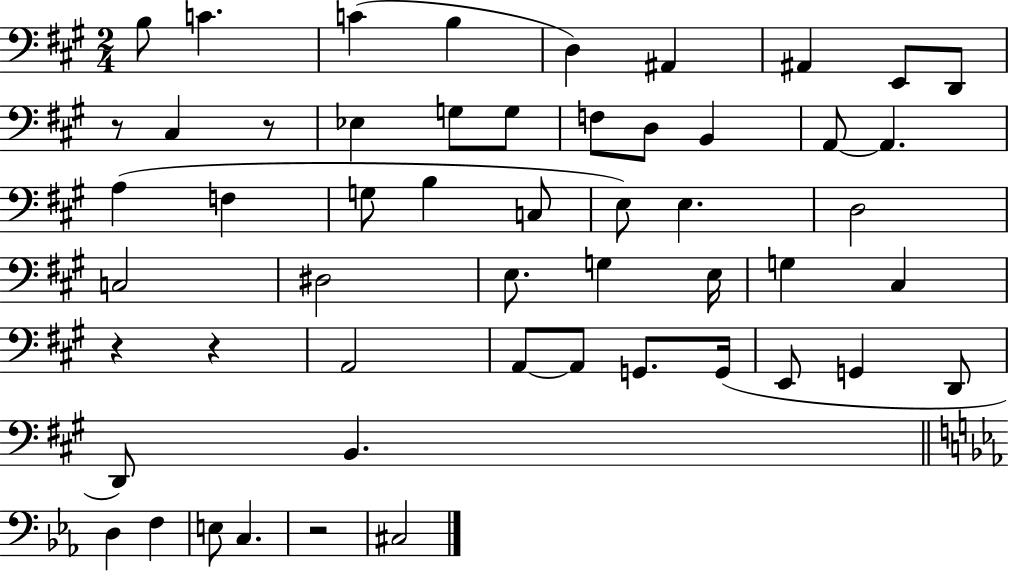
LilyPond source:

{
  \clef bass
  \numericTimeSignature
  \time 2/4
  \key a \major
  b8 c'4. | c'4( b4 | d4) ais,4 | ais,4 e,8 d,8 | \break r8 cis4 r8 | ees4 g8 g8 | f8 d8 b,4 | a,8~ a,4. | \break a4( f4 | g8 b4 c8 | e8) e4. | d2 | \break c2 | dis2 | e8. g4 e16 | g4 cis4 | \break r4 r4 | a,2 | a,8~ a,8 g,8. g,16( | e,8 g,4 d,8 | \break d,8) b,4. | \bar "||" \break \key ees \major d4 f4 | e8 c4. | r2 | cis2 | \break \bar "|."
}